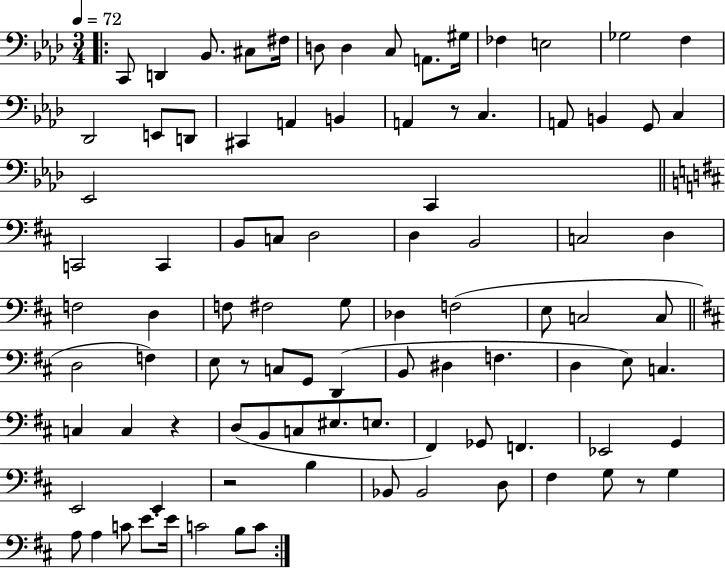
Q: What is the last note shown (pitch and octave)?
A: C4